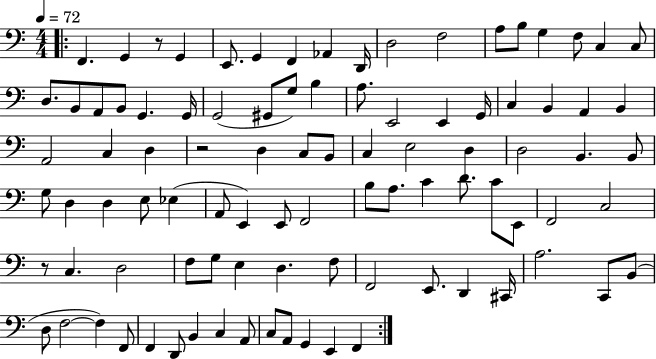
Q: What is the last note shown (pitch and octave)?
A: F2